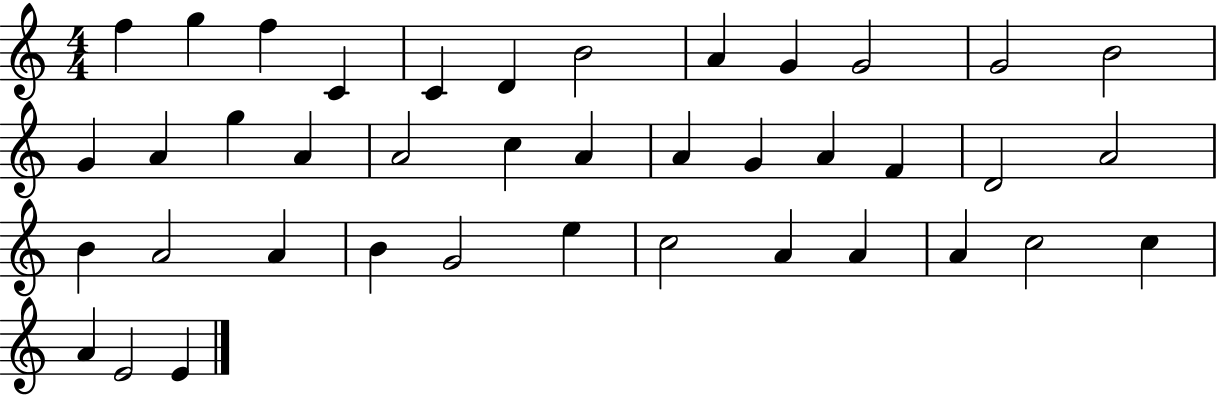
F5/q G5/q F5/q C4/q C4/q D4/q B4/h A4/q G4/q G4/h G4/h B4/h G4/q A4/q G5/q A4/q A4/h C5/q A4/q A4/q G4/q A4/q F4/q D4/h A4/h B4/q A4/h A4/q B4/q G4/h E5/q C5/h A4/q A4/q A4/q C5/h C5/q A4/q E4/h E4/q